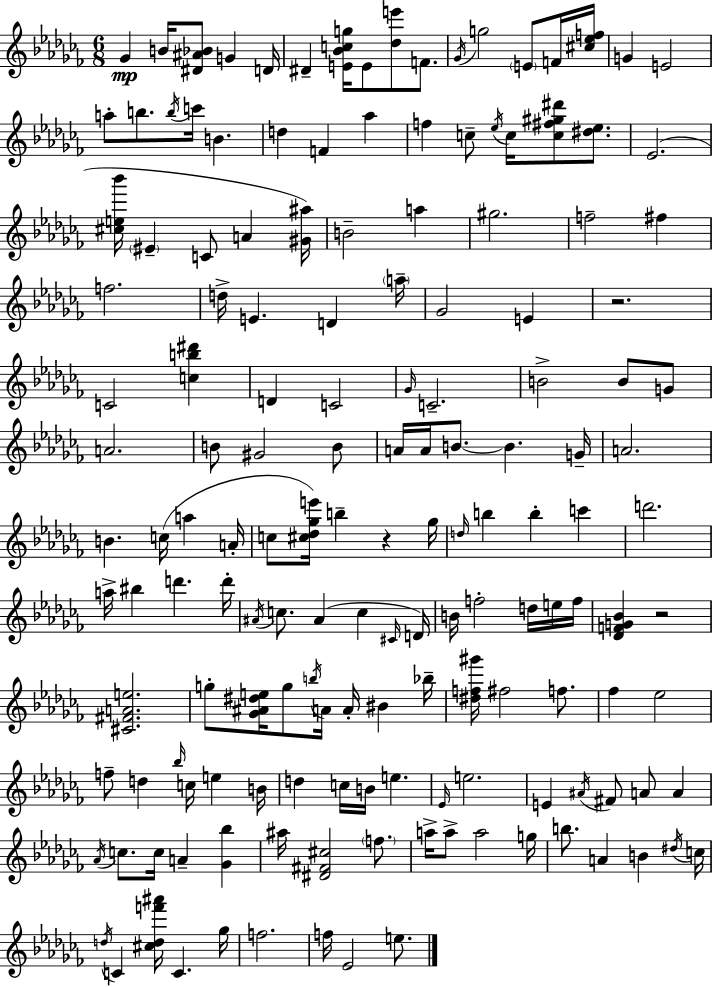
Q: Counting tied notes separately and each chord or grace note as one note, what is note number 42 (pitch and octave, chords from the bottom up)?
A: F#5